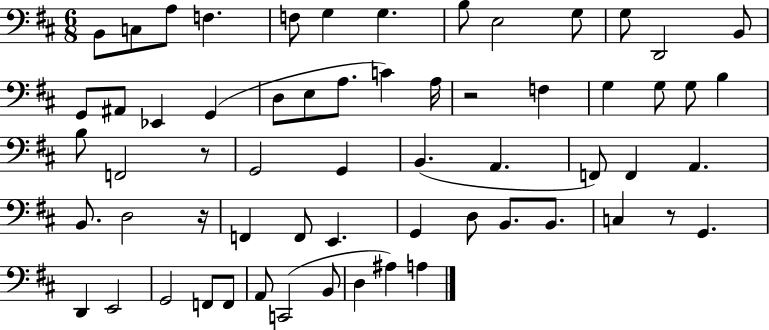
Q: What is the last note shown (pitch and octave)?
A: A3